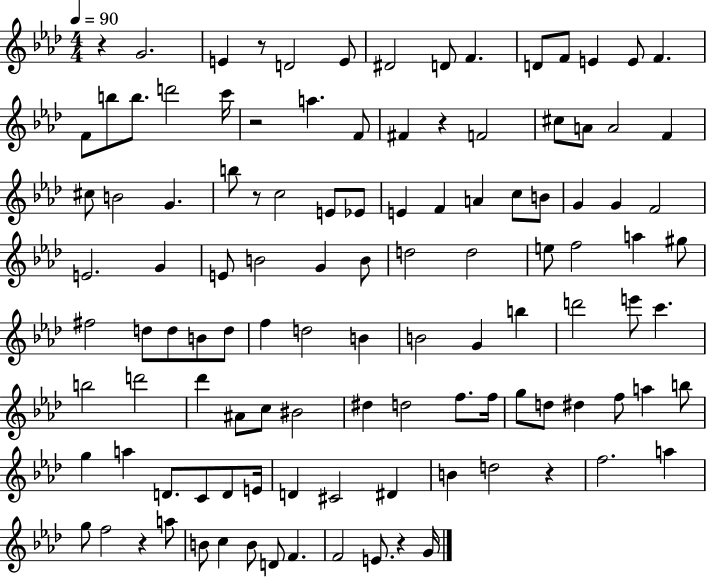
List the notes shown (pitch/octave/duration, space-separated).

R/q G4/h. E4/q R/e D4/h E4/e D#4/h D4/e F4/q. D4/e F4/e E4/q E4/e F4/q. F4/e B5/e B5/e. D6/h C6/s R/h A5/q. F4/e F#4/q R/q F4/h C#5/e A4/e A4/h F4/q C#5/e B4/h G4/q. B5/e R/e C5/h E4/e Eb4/e E4/q F4/q A4/q C5/e B4/e G4/q G4/q F4/h E4/h. G4/q E4/e B4/h G4/q B4/e D5/h D5/h E5/e F5/h A5/q G#5/e F#5/h D5/e D5/e B4/e D5/e F5/q D5/h B4/q B4/h G4/q B5/q D6/h E6/e C6/q. B5/h D6/h Db6/q A#4/e C5/e B#4/h D#5/q D5/h F5/e. F5/s G5/e D5/e D#5/q F5/e A5/q B5/e G5/q A5/q D4/e. C4/e D4/e E4/s D4/q C#4/h D#4/q B4/q D5/h R/q F5/h. A5/q G5/e F5/h R/q A5/e B4/e C5/q B4/e D4/e F4/q. F4/h E4/e. R/q G4/s